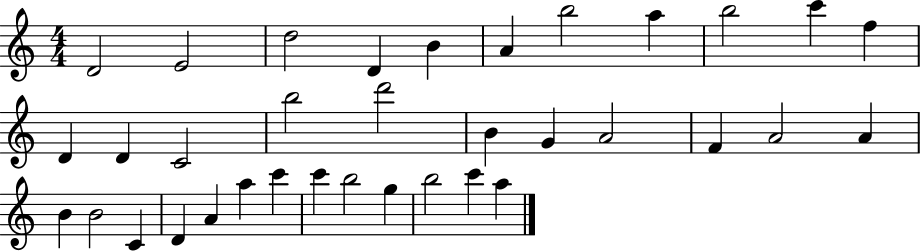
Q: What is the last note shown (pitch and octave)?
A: A5